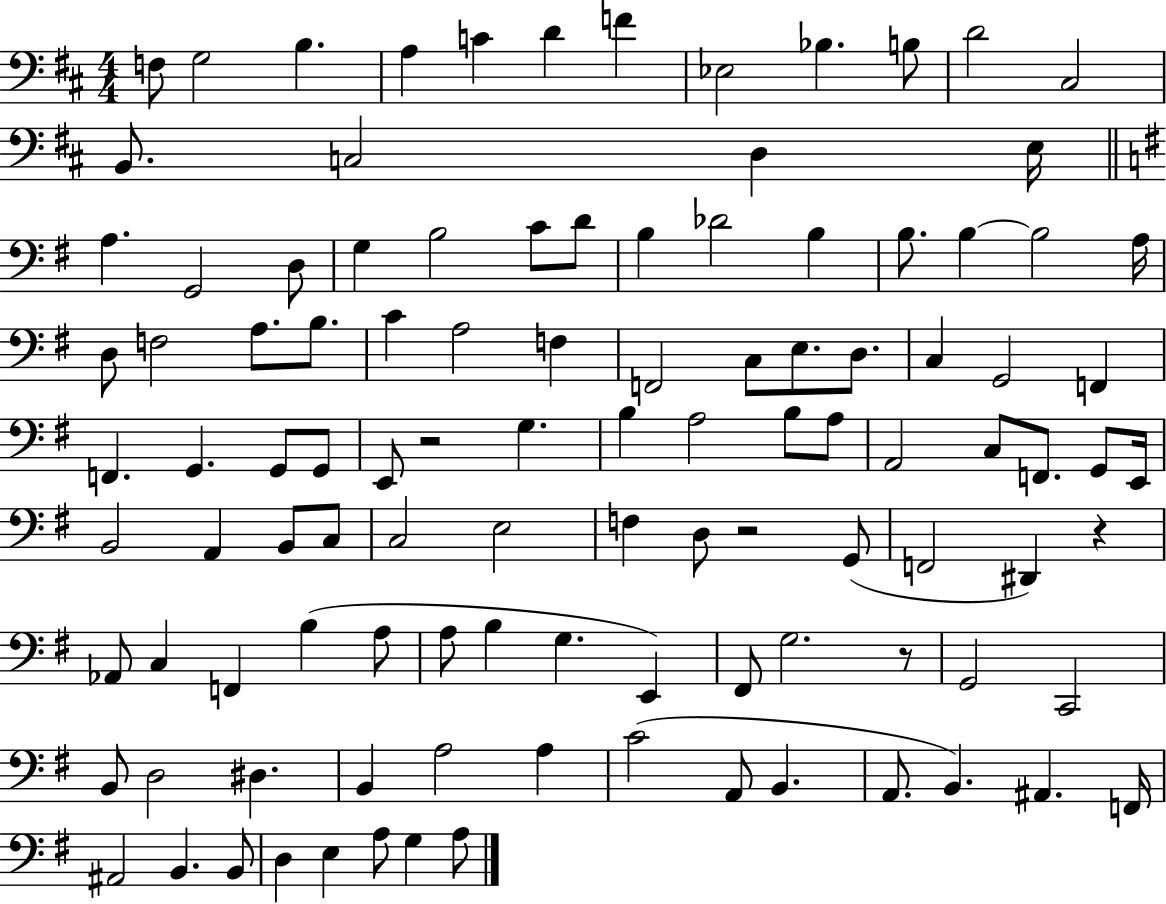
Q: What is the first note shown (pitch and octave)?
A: F3